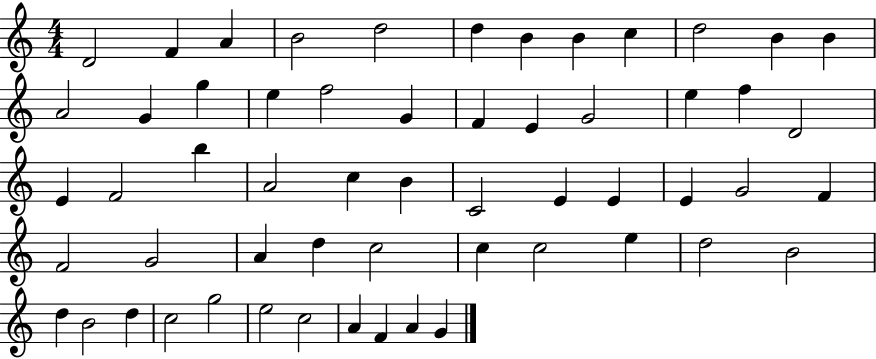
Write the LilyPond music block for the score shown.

{
  \clef treble
  \numericTimeSignature
  \time 4/4
  \key c \major
  d'2 f'4 a'4 | b'2 d''2 | d''4 b'4 b'4 c''4 | d''2 b'4 b'4 | \break a'2 g'4 g''4 | e''4 f''2 g'4 | f'4 e'4 g'2 | e''4 f''4 d'2 | \break e'4 f'2 b''4 | a'2 c''4 b'4 | c'2 e'4 e'4 | e'4 g'2 f'4 | \break f'2 g'2 | a'4 d''4 c''2 | c''4 c''2 e''4 | d''2 b'2 | \break d''4 b'2 d''4 | c''2 g''2 | e''2 c''2 | a'4 f'4 a'4 g'4 | \break \bar "|."
}